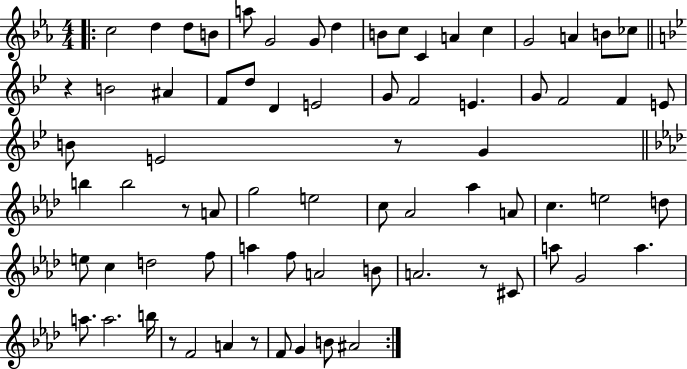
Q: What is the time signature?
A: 4/4